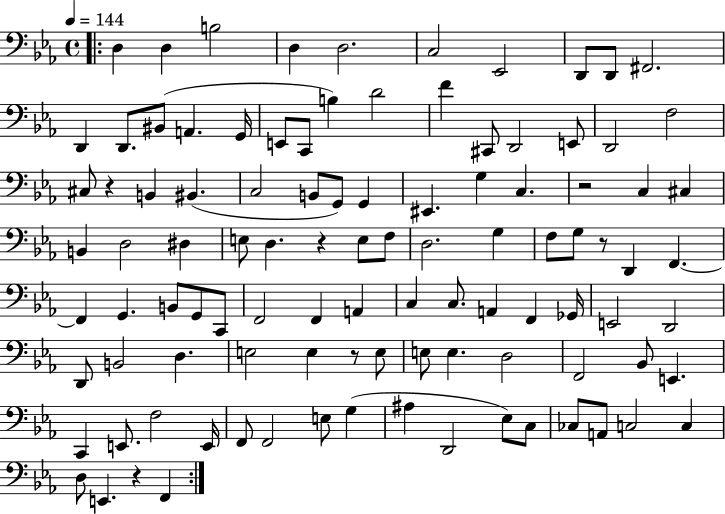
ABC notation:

X:1
T:
M:C
L:1/8
Q:1/4=144
K:Eb clef=bass
|: D,2 D,2 =B,4 | D,2 D,6 | C,4 E,,4 | D,, D,, ^F,,6 |
D,,2 D,,3/2 (^B,, =A,,3 G,,/2 | =E,, C,, =B,2) D4 | F2 ^C,, D,,4 =E,, | D,,4 F,4 |
^C, z2 =B,,2 (^B,,3 | C,4 =B,, G,,) G,,2 | ^E,,3 G,2 C,3 | z4 C,2 ^C,2 |
=B,,2 D,4 ^D,2 | =E, D,3 z2 =E, F, | D,6 G,2 | F, G, z D,,2 F,,3- |
F,,2 G,,3 =B,, G,, C,, | F,,4 F,,2 =A,,2 | C,2 C,3/2 =A,,2 F,,2 _G,,/2 | =E,,4 D,,4 |
D,, =B,,4 D,3 | =E,4 =E,2 z =E, | =E, =E,3 D,4 | F,,4 B,, =E,,3 |
C,,2 =E,,3/2 F,4 =E,,/2 | F,, F,,4 =E, (G,2 | ^A,2 D,,4 E,) C, | _C, =A,, =C,4 =C,2 |
D, =E,,3 z2 F,,2 :|